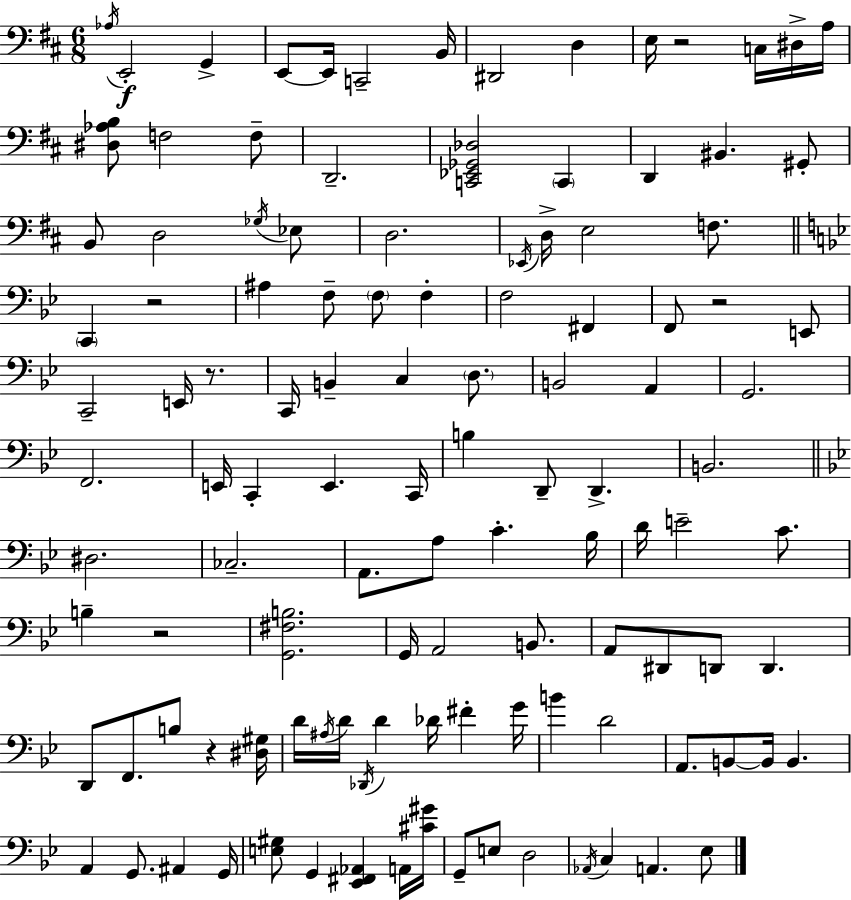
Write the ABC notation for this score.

X:1
T:
M:6/8
L:1/8
K:D clef=bass
{/_A,/2} !f!.E,,4 !accent!G,,2 | E,,- E,,/2 !tenuto!=C,,4 B,,/2 | ^D,,4 =D,2 | E,/2 z4 =C,/2 !accent!^D,/2 A,/2 |
[^D,_A,B,] =F,4 !tenuto!=F, | !tenuto!D,,6 | [=C,,_E,,_G,,_D,]4 =C,,2 | D,,2 ^B,,3 .^G,, |
B,, D,4 {/_G,/2} _E, | D,6 | {/_E,,/2} !accent!D,/2 =E,4 =F,3/2 ||
K:Gm clef=bass
C,,2 z4 | ^A,2 !tenuto!F, F, .F,2 | F,4 ^F,,2 | F,, z4 =E,, |
!tenuto!C,,4 =E,,/2 z3/2 | C,,/2 !tenuto!=B,,2 C,2 D,3/2 | =B,,4 A,,2 | G,,6 |
F,,6 | =E,,/2 .C,,2 =E,,3 C,,/2 | =B,2 !tenuto!D,, !accent!D,,3 | =B,,6 ||
K:Gm clef=bass
^D,6 | !tenuto!_C,6 | A,,3/2 A, .C3 B,/2 | D/2 !tenuto!=E4 C3/2 |
!tenuto!=B,2 z4 | [G,,^F,=B,]6 | G,,/2 A,,4 =B,,3/2 | A,, ^D,, =D,, =D,,3 |
D,, F,,3/2 =B, z2 [^D,^G,]/2 | D/2 {/^A,/2} D/2 {/_D,,/2} =D2 _D/2 .^F2 G/2 | =B2 D4 | A,,3/2 =B,,- =B,,/2 =B,,3 |
A,,2 G,,3/2 ^A,,2 G,,/2 | [=E,^G,] =G,,2 [_E,,^F,,_A,,]2 =A,,/2 [^C^G]/2 | !tenuto!G,, =E, D,4 | {/_A,,/2} C,2 =A,,3 E, |]